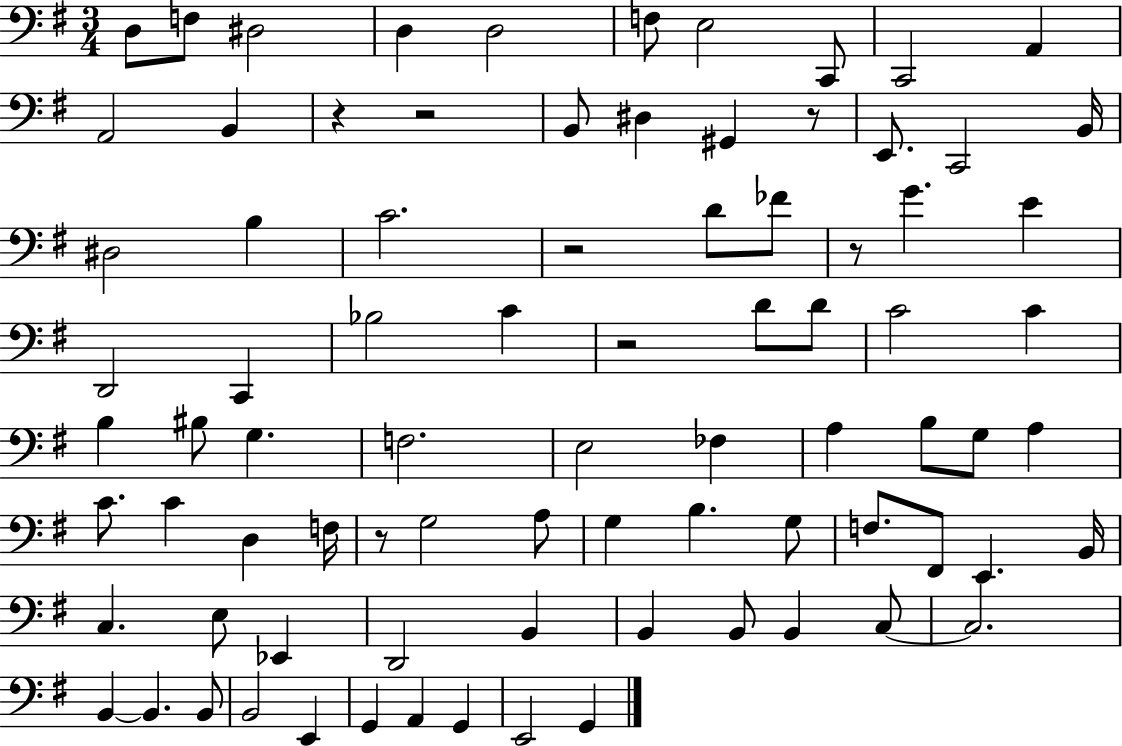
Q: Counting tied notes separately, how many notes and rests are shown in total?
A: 83